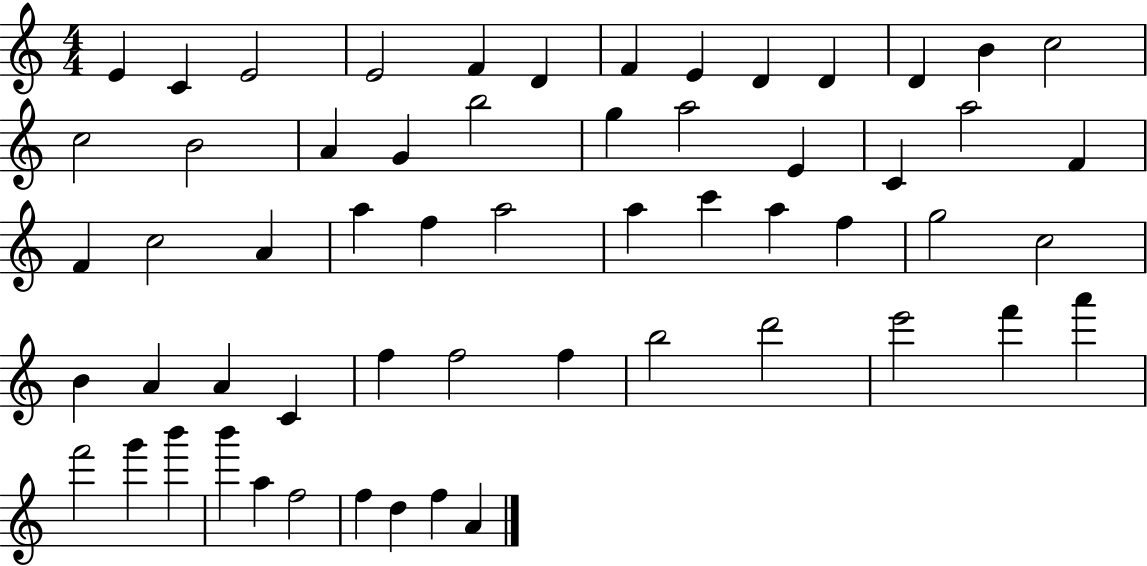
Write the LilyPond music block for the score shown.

{
  \clef treble
  \numericTimeSignature
  \time 4/4
  \key c \major
  e'4 c'4 e'2 | e'2 f'4 d'4 | f'4 e'4 d'4 d'4 | d'4 b'4 c''2 | \break c''2 b'2 | a'4 g'4 b''2 | g''4 a''2 e'4 | c'4 a''2 f'4 | \break f'4 c''2 a'4 | a''4 f''4 a''2 | a''4 c'''4 a''4 f''4 | g''2 c''2 | \break b'4 a'4 a'4 c'4 | f''4 f''2 f''4 | b''2 d'''2 | e'''2 f'''4 a'''4 | \break f'''2 g'''4 b'''4 | b'''4 a''4 f''2 | f''4 d''4 f''4 a'4 | \bar "|."
}